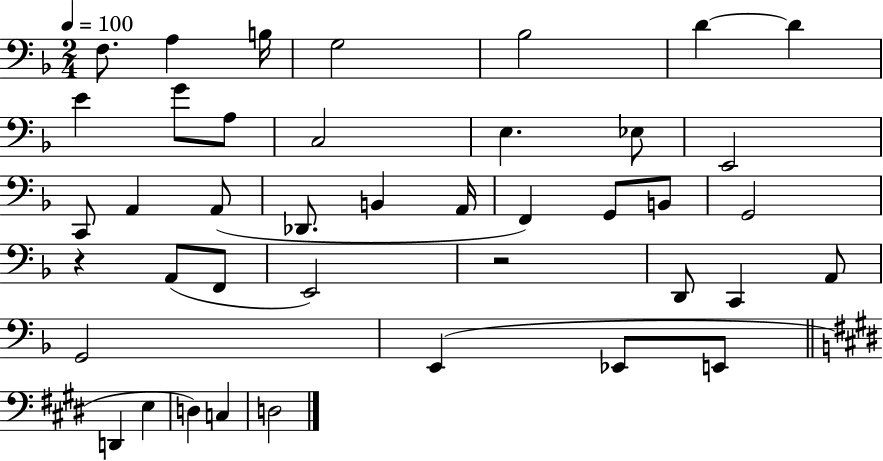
X:1
T:
M:2/4
L:1/8
Q:1/4=100
K:F clef=bass
F,3/2 A,2 =B,/2 | G,4 | B,4 | D2- D2 |
E2 G A, | C,4 | E,3 _E, | E,,4 |
C,, A,,2 (A,, | _D,,3/2 =B,,2 A,,/2 | F,,2) G,, =B,, | G,,4 |
z2 (A,, F,, | E,,4) | z4 | D,, C,,2 A,, |
G,,4 | (E,,2 _E,, =E,, ||
K:E clef=bass
=D,,2 E,2 | =D,2) =C,2 | =D,4 |]